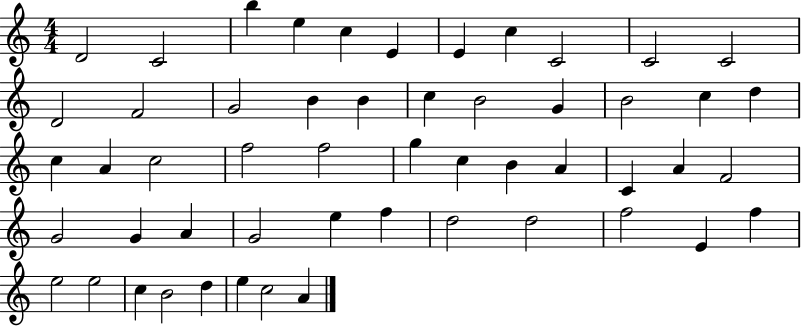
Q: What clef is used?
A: treble